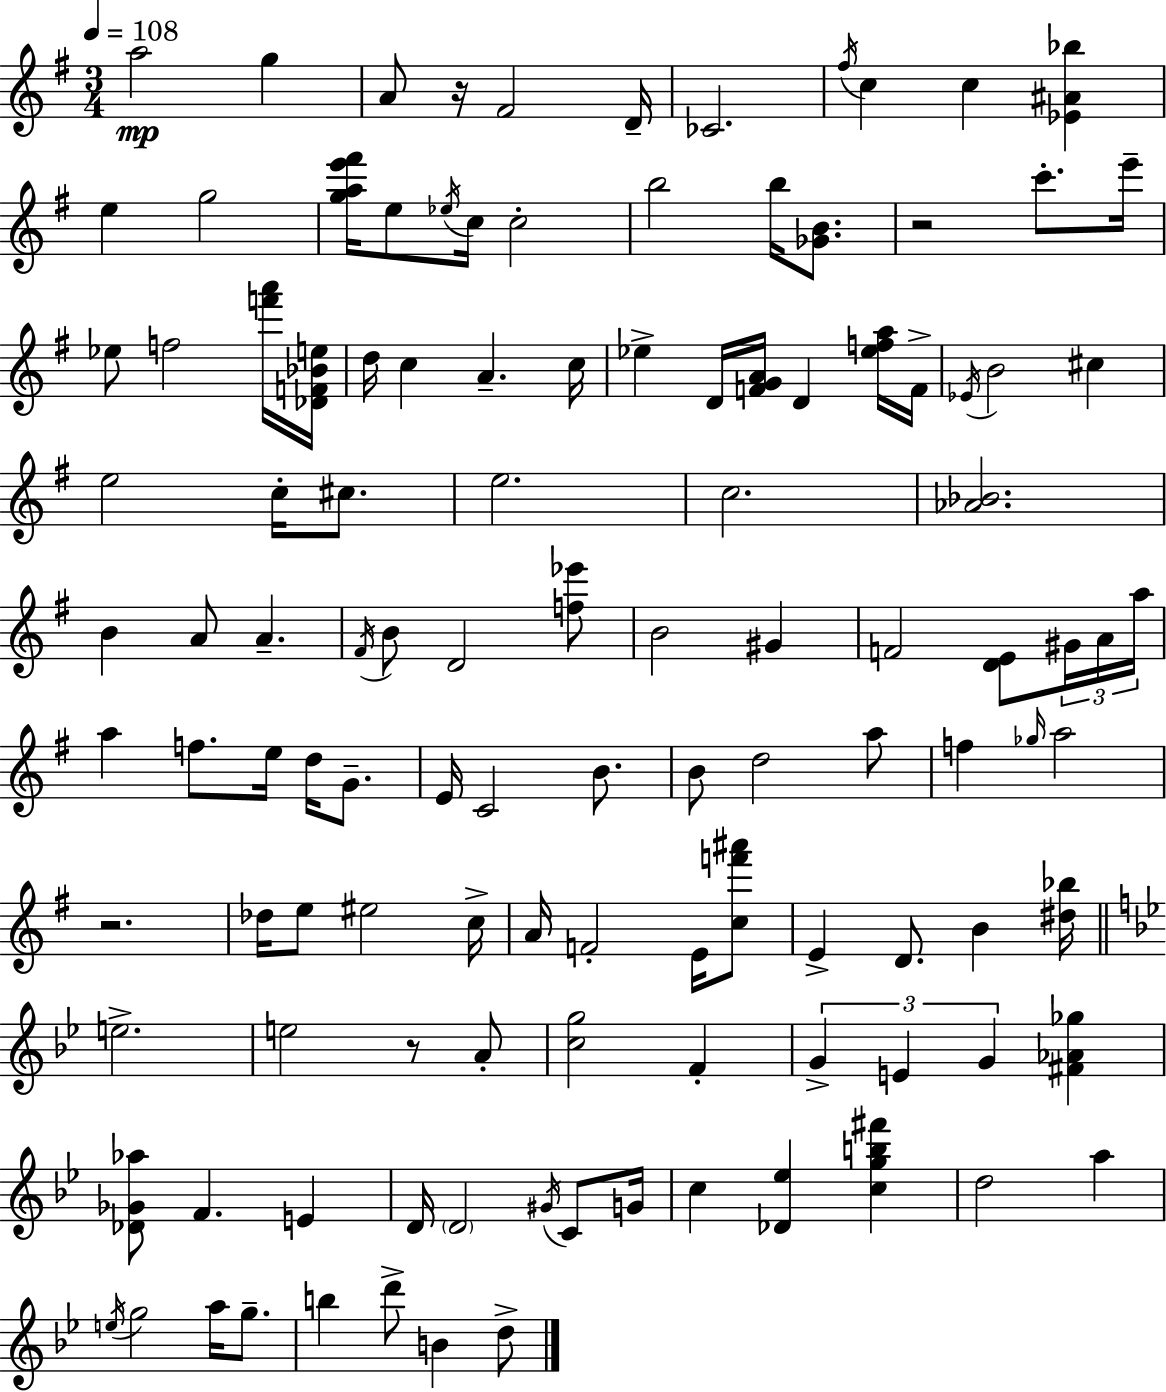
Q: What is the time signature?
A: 3/4